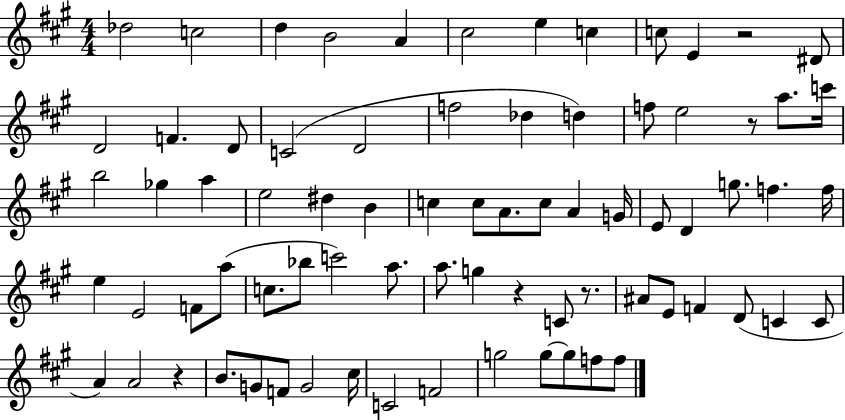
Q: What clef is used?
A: treble